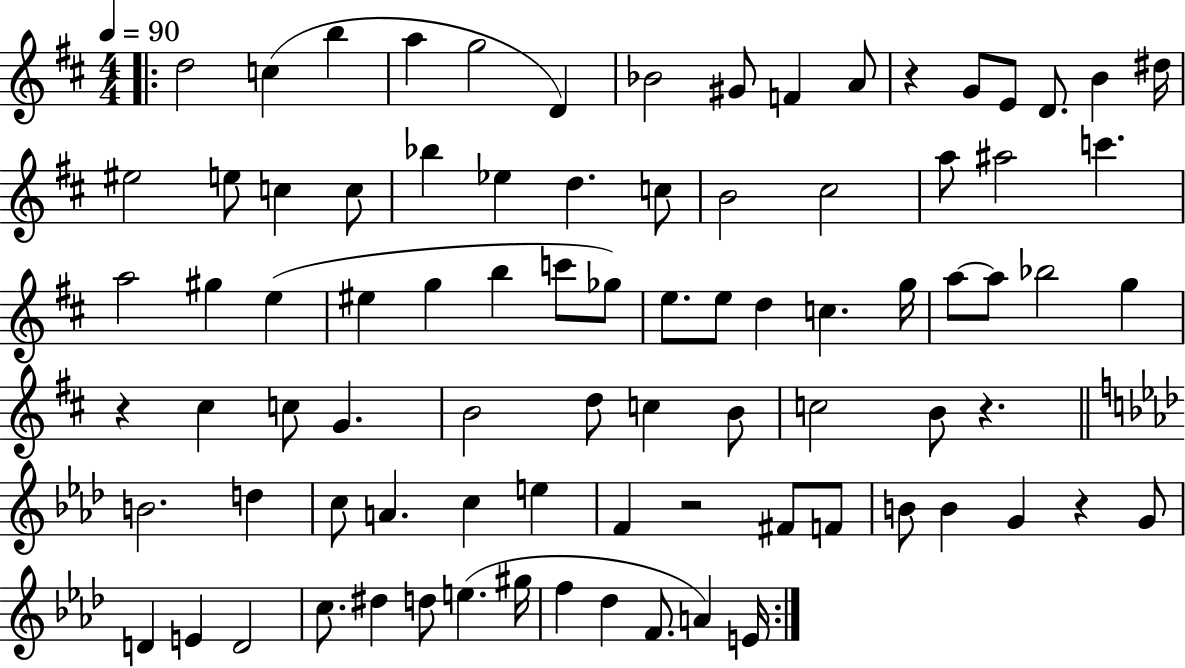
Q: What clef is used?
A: treble